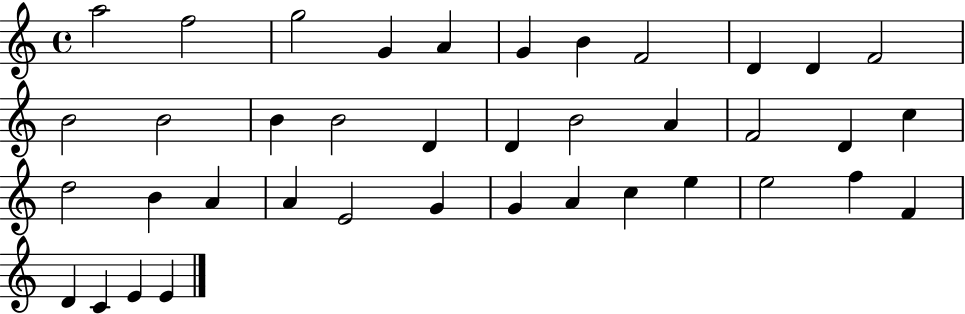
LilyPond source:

{
  \clef treble
  \time 4/4
  \defaultTimeSignature
  \key c \major
  a''2 f''2 | g''2 g'4 a'4 | g'4 b'4 f'2 | d'4 d'4 f'2 | \break b'2 b'2 | b'4 b'2 d'4 | d'4 b'2 a'4 | f'2 d'4 c''4 | \break d''2 b'4 a'4 | a'4 e'2 g'4 | g'4 a'4 c''4 e''4 | e''2 f''4 f'4 | \break d'4 c'4 e'4 e'4 | \bar "|."
}